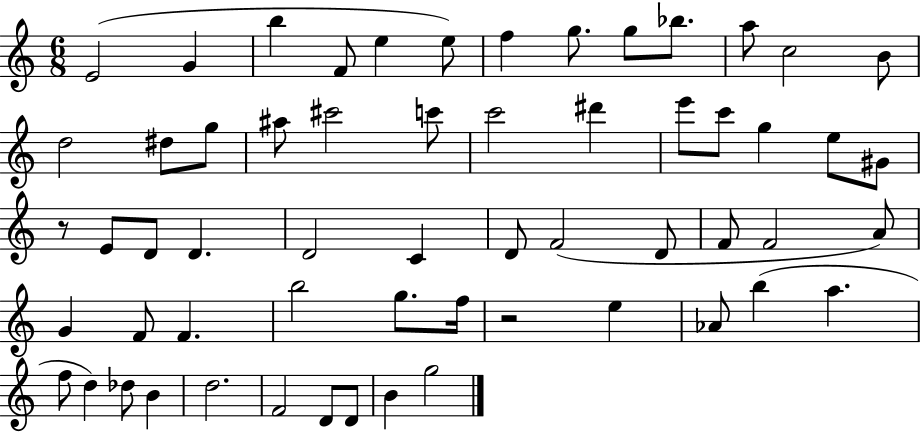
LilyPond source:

{
  \clef treble
  \numericTimeSignature
  \time 6/8
  \key c \major
  e'2( g'4 | b''4 f'8 e''4 e''8) | f''4 g''8. g''8 bes''8. | a''8 c''2 b'8 | \break d''2 dis''8 g''8 | ais''8 cis'''2 c'''8 | c'''2 dis'''4 | e'''8 c'''8 g''4 e''8 gis'8 | \break r8 e'8 d'8 d'4. | d'2 c'4 | d'8 f'2( d'8 | f'8 f'2 a'8) | \break g'4 f'8 f'4. | b''2 g''8. f''16 | r2 e''4 | aes'8 b''4( a''4. | \break f''8 d''4) des''8 b'4 | d''2. | f'2 d'8 d'8 | b'4 g''2 | \break \bar "|."
}